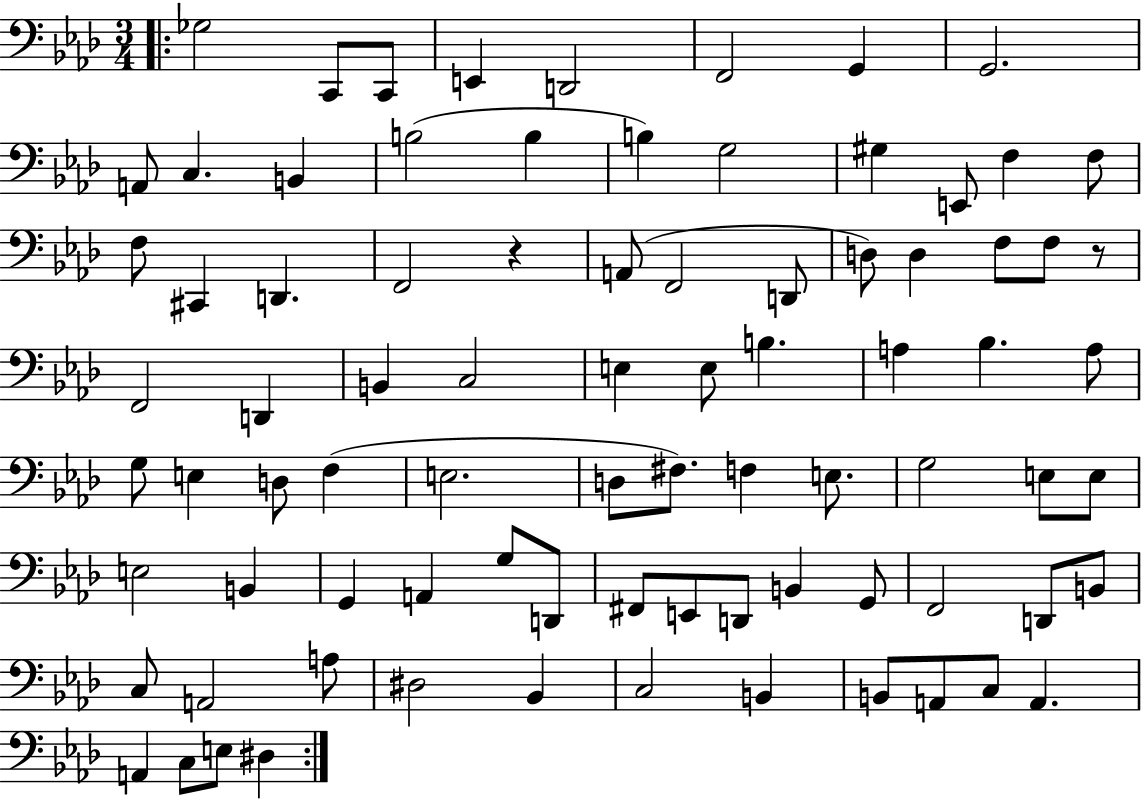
X:1
T:
M:3/4
L:1/8
K:Ab clef=bass
|: _G,4 C,, C,, | =E,,2 =D,,4 | F,,4 G,,2 | G,,6 |
=A,, C,3 =B,,2 | (=B,4 =B,2 | =B,2) G,4 | ^G,2 =E,, F,2 F, |
F, ^C,,2 =D,,3 | F,,4 z2 | (=A,, F,,4 =D,, | =D,) =D,2 F, F, z |
F,,4 =D,,2 | =B,,2 C,4 | =E,2 =E, =B,3 | =A,2 B,3 =A, |
G, =E,2 =D, (F,2 | =E,6 | =D, ^F,3/2) =F,2 =E,3/2 | G,4 =E, =E, |
=E,4 =B,,2 | G,,2 =A,,2 G, =D,, | ^F,, =E,, =D,, =B,,2 G,, | F,,4 =D,, =B,, |
C, =A,,4 =A, | ^D,4 B,,2 | C,4 =B,,2 | =B,, =A,, C, =A,,3 |
=A,,2 C, =E, ^D,2 :|